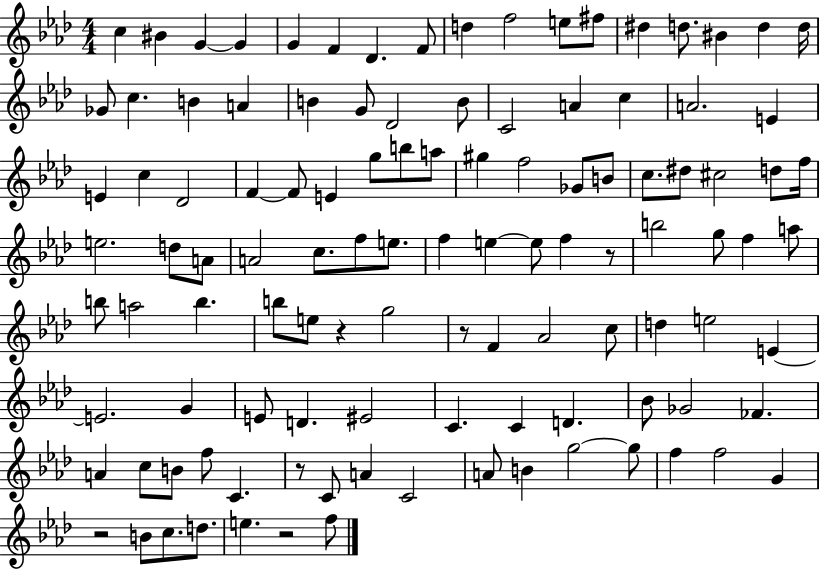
C5/q B#4/q G4/q G4/q G4/q F4/q Db4/q. F4/e D5/q F5/h E5/e F#5/e D#5/q D5/e. B#4/q D5/q D5/s Gb4/e C5/q. B4/q A4/q B4/q G4/e Db4/h B4/e C4/h A4/q C5/q A4/h. E4/q E4/q C5/q Db4/h F4/q F4/e E4/q G5/e B5/e A5/e G#5/q F5/h Gb4/e B4/e C5/e. D#5/e C#5/h D5/e F5/s E5/h. D5/e A4/e A4/h C5/e. F5/e E5/e. F5/q E5/q E5/e F5/q R/e B5/h G5/e F5/q A5/e B5/e A5/h B5/q. B5/e E5/e R/q G5/h R/e F4/q Ab4/h C5/e D5/q E5/h E4/q E4/h. G4/q E4/e D4/q. E#4/h C4/q. C4/q D4/q. Bb4/e Gb4/h Fb4/q. A4/q C5/e B4/e F5/e C4/q. R/e C4/e A4/q C4/h A4/e B4/q G5/h G5/e F5/q F5/h G4/q R/h B4/e C5/e. D5/e. E5/q. R/h F5/e